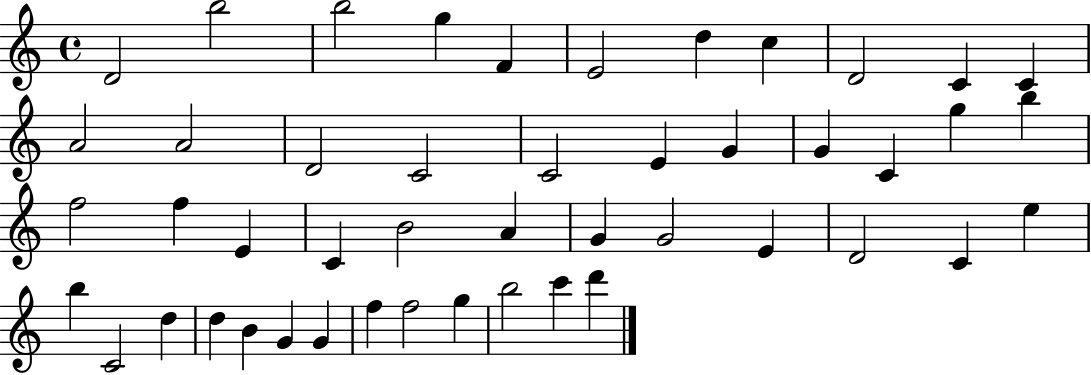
{
  \clef treble
  \time 4/4
  \defaultTimeSignature
  \key c \major
  d'2 b''2 | b''2 g''4 f'4 | e'2 d''4 c''4 | d'2 c'4 c'4 | \break a'2 a'2 | d'2 c'2 | c'2 e'4 g'4 | g'4 c'4 g''4 b''4 | \break f''2 f''4 e'4 | c'4 b'2 a'4 | g'4 g'2 e'4 | d'2 c'4 e''4 | \break b''4 c'2 d''4 | d''4 b'4 g'4 g'4 | f''4 f''2 g''4 | b''2 c'''4 d'''4 | \break \bar "|."
}